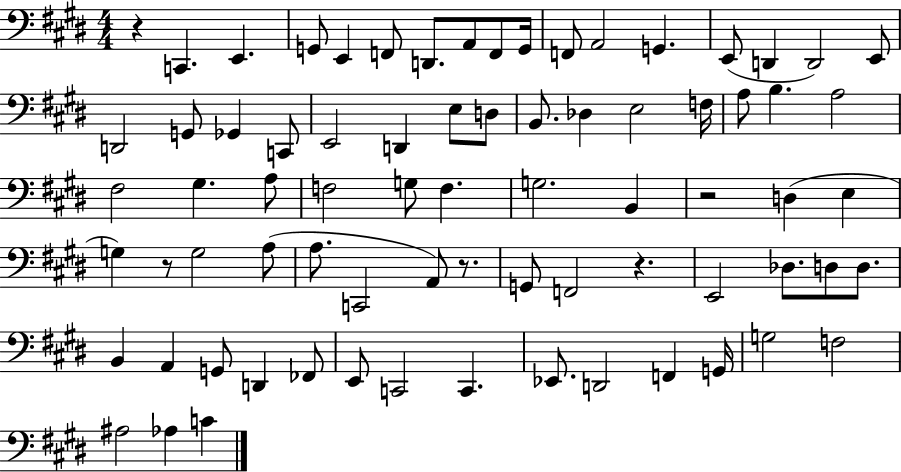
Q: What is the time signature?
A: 4/4